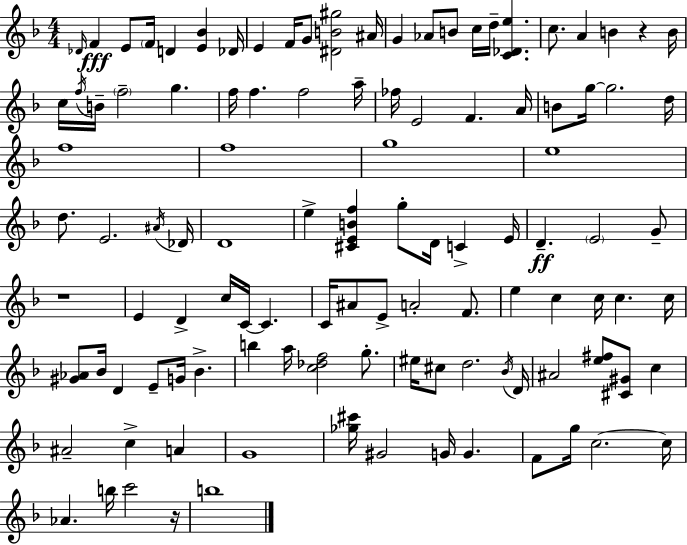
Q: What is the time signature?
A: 4/4